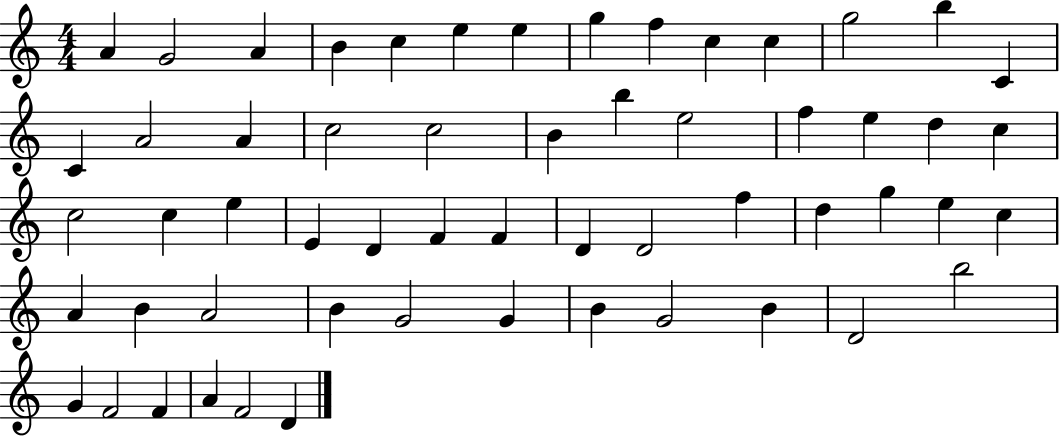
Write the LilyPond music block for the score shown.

{
  \clef treble
  \numericTimeSignature
  \time 4/4
  \key c \major
  a'4 g'2 a'4 | b'4 c''4 e''4 e''4 | g''4 f''4 c''4 c''4 | g''2 b''4 c'4 | \break c'4 a'2 a'4 | c''2 c''2 | b'4 b''4 e''2 | f''4 e''4 d''4 c''4 | \break c''2 c''4 e''4 | e'4 d'4 f'4 f'4 | d'4 d'2 f''4 | d''4 g''4 e''4 c''4 | \break a'4 b'4 a'2 | b'4 g'2 g'4 | b'4 g'2 b'4 | d'2 b''2 | \break g'4 f'2 f'4 | a'4 f'2 d'4 | \bar "|."
}